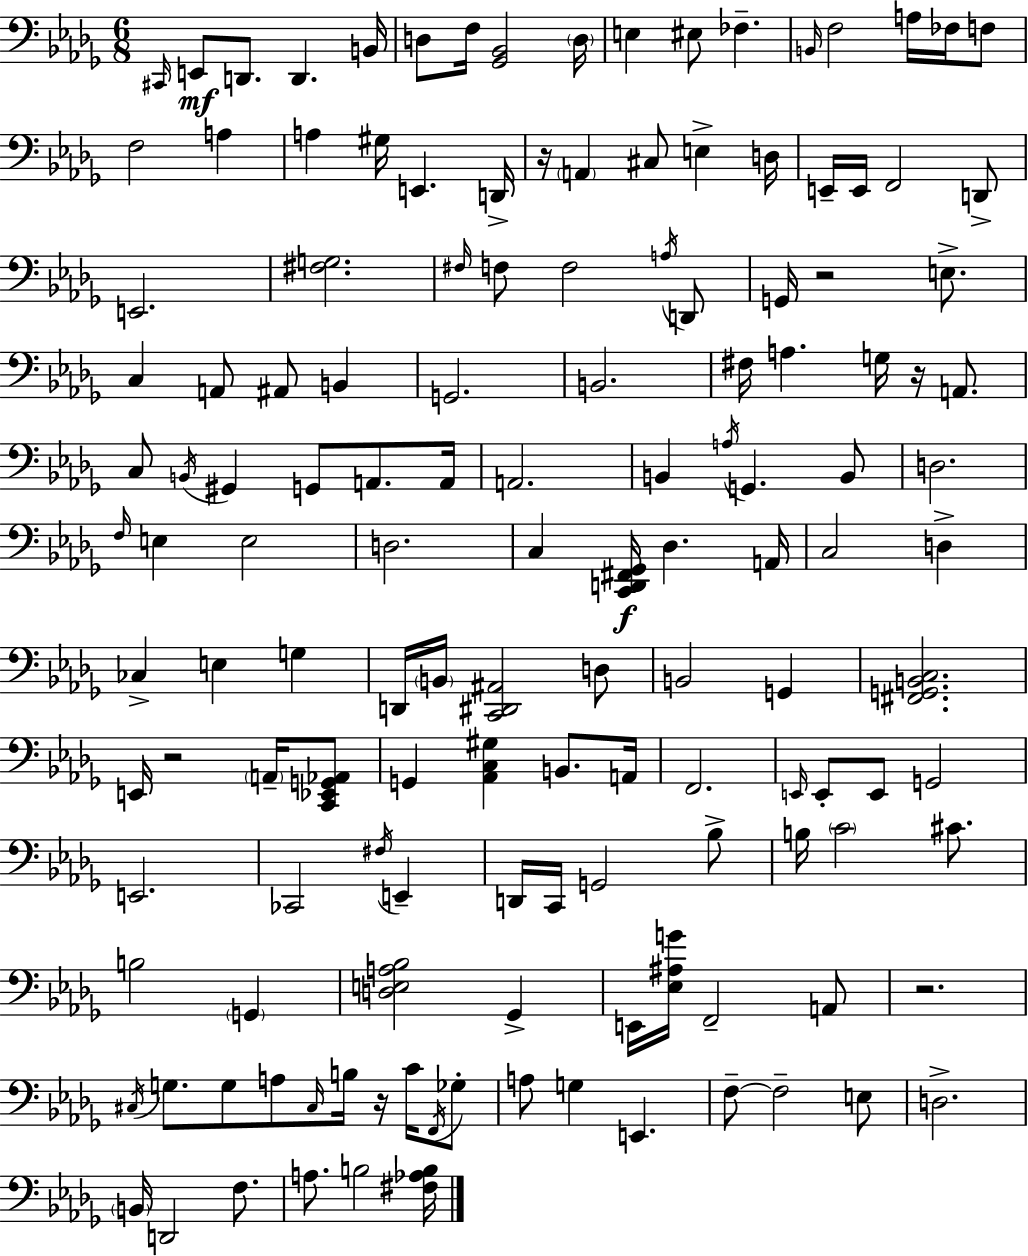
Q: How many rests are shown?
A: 6